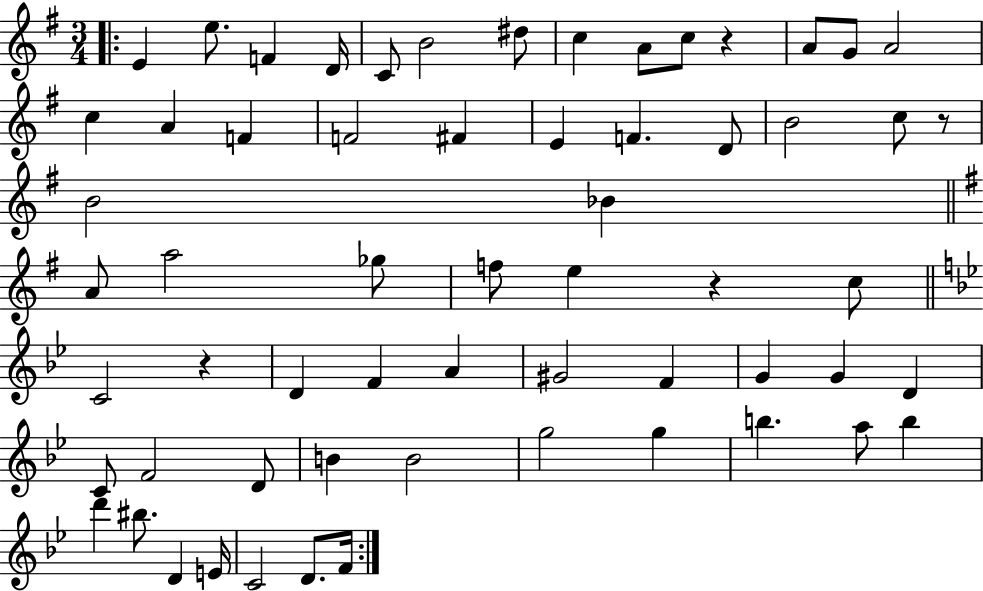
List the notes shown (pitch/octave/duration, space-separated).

E4/q E5/e. F4/q D4/s C4/e B4/h D#5/e C5/q A4/e C5/e R/q A4/e G4/e A4/h C5/q A4/q F4/q F4/h F#4/q E4/q F4/q. D4/e B4/h C5/e R/e B4/h Bb4/q A4/e A5/h Gb5/e F5/e E5/q R/q C5/e C4/h R/q D4/q F4/q A4/q G#4/h F4/q G4/q G4/q D4/q C4/e F4/h D4/e B4/q B4/h G5/h G5/q B5/q. A5/e B5/q D6/q B#5/e. D4/q E4/s C4/h D4/e. F4/s